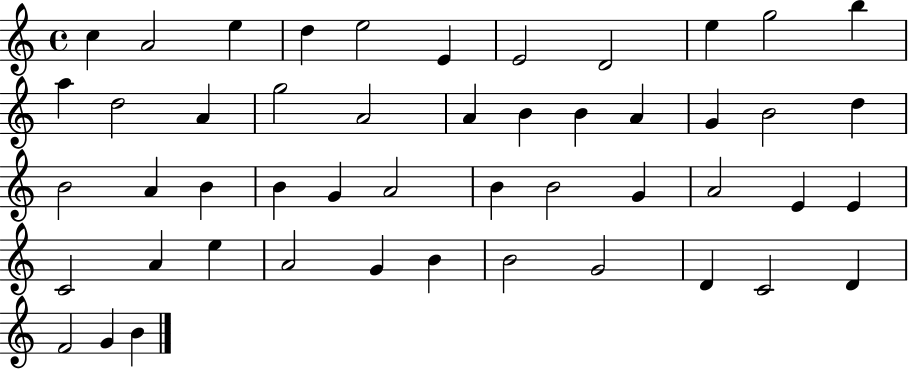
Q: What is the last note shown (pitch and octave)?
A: B4